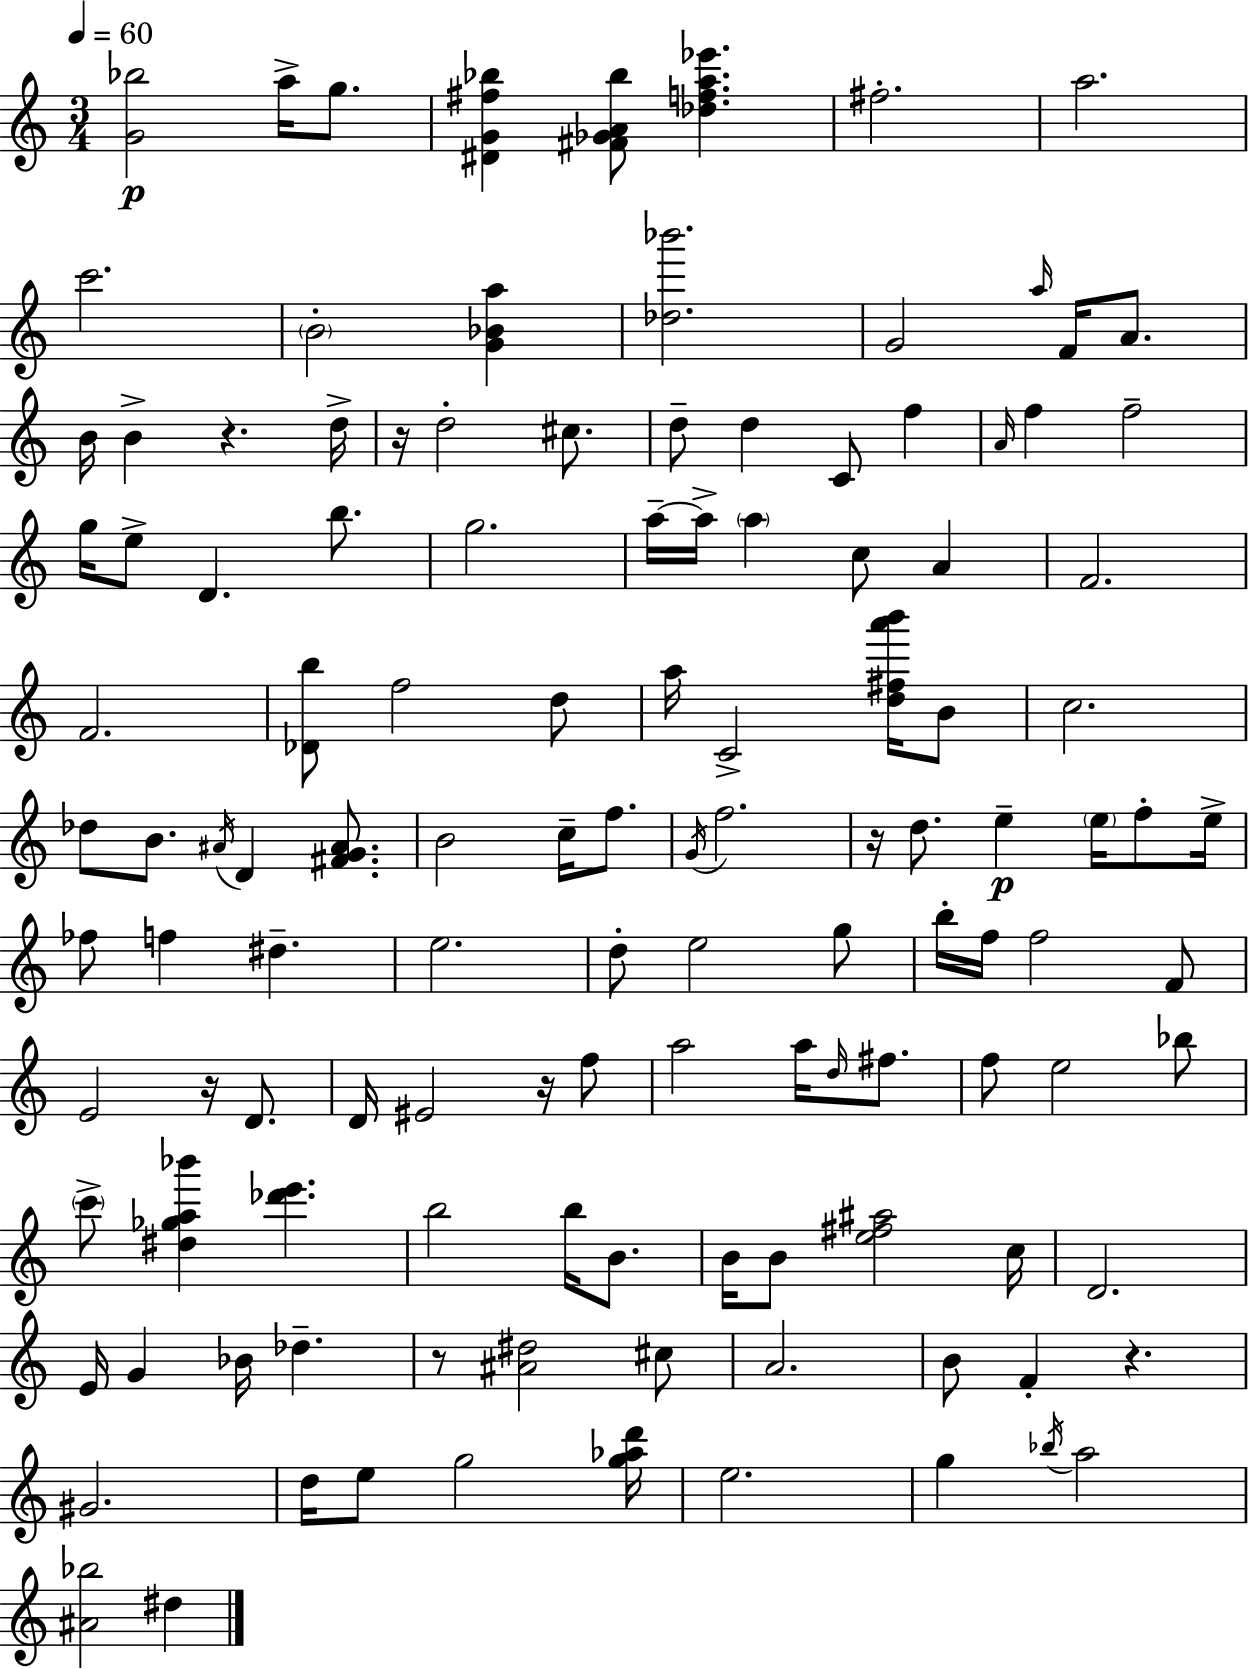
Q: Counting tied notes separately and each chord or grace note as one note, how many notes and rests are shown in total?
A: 124